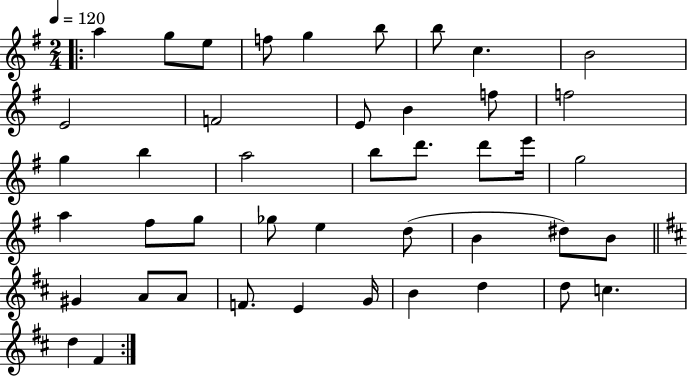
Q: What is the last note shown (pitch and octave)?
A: F#4